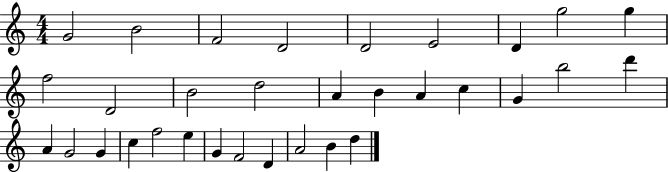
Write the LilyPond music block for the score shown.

{
  \clef treble
  \numericTimeSignature
  \time 4/4
  \key c \major
  g'2 b'2 | f'2 d'2 | d'2 e'2 | d'4 g''2 g''4 | \break f''2 d'2 | b'2 d''2 | a'4 b'4 a'4 c''4 | g'4 b''2 d'''4 | \break a'4 g'2 g'4 | c''4 f''2 e''4 | g'4 f'2 d'4 | a'2 b'4 d''4 | \break \bar "|."
}